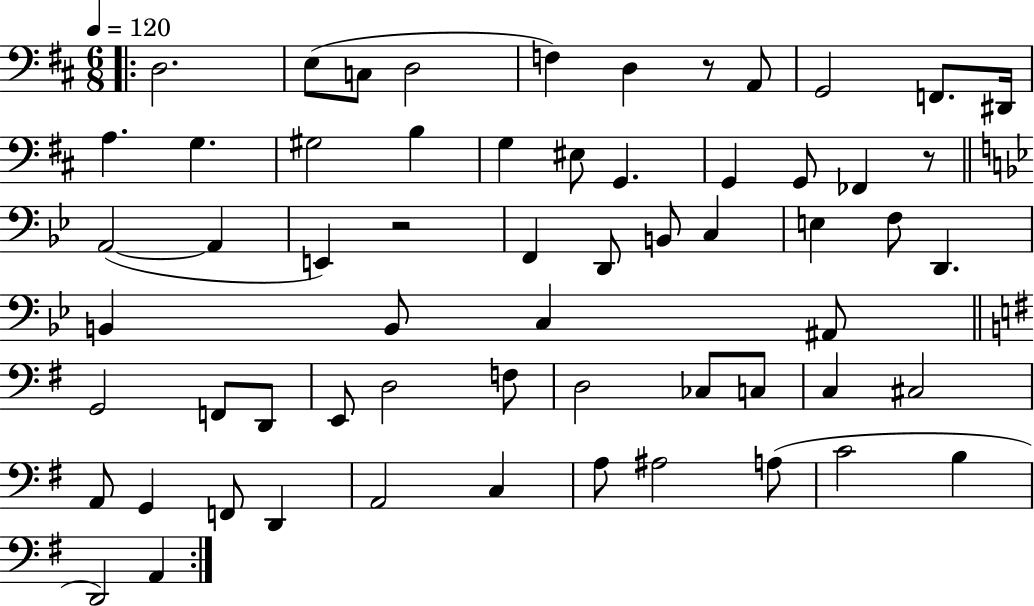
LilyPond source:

{
  \clef bass
  \numericTimeSignature
  \time 6/8
  \key d \major
  \tempo 4 = 120
  \repeat volta 2 { \bar ".|:" d2. | e8( c8 d2 | f4) d4 r8 a,8 | g,2 f,8. dis,16 | \break a4. g4. | gis2 b4 | g4 eis8 g,4. | g,4 g,8 fes,4 r8 | \break \bar "||" \break \key bes \major a,2~( a,4 | e,4) r2 | f,4 d,8 b,8 c4 | e4 f8 d,4. | \break b,4 b,8 c4 ais,8 | \bar "||" \break \key g \major g,2 f,8 d,8 | e,8 d2 f8 | d2 ces8 c8 | c4 cis2 | \break a,8 g,4 f,8 d,4 | a,2 c4 | a8 ais2 a8( | c'2 b4 | \break d,2) a,4 | }
}